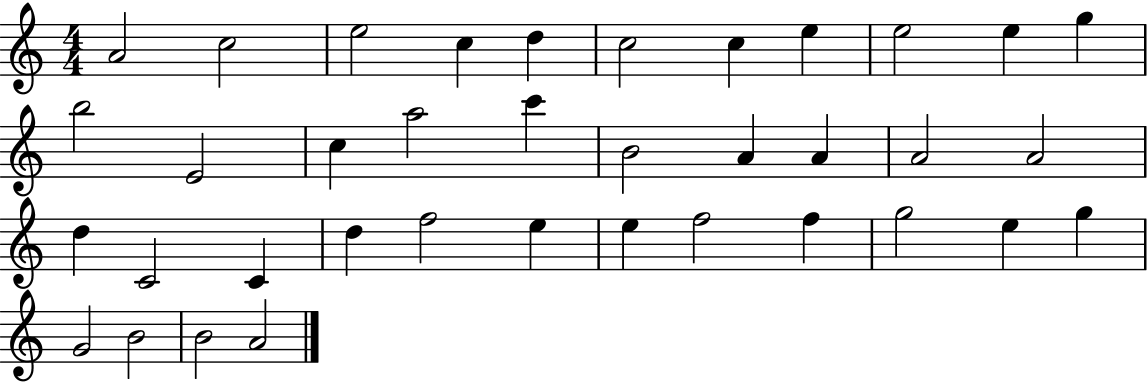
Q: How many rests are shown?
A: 0